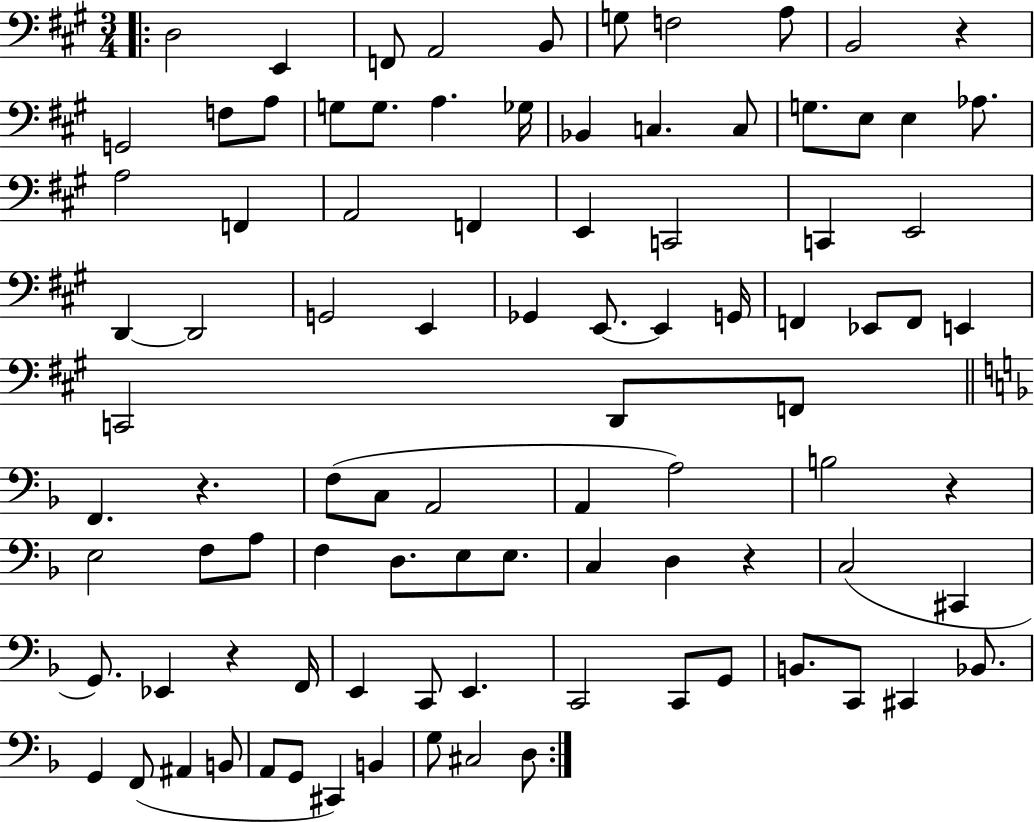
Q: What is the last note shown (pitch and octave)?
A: D3